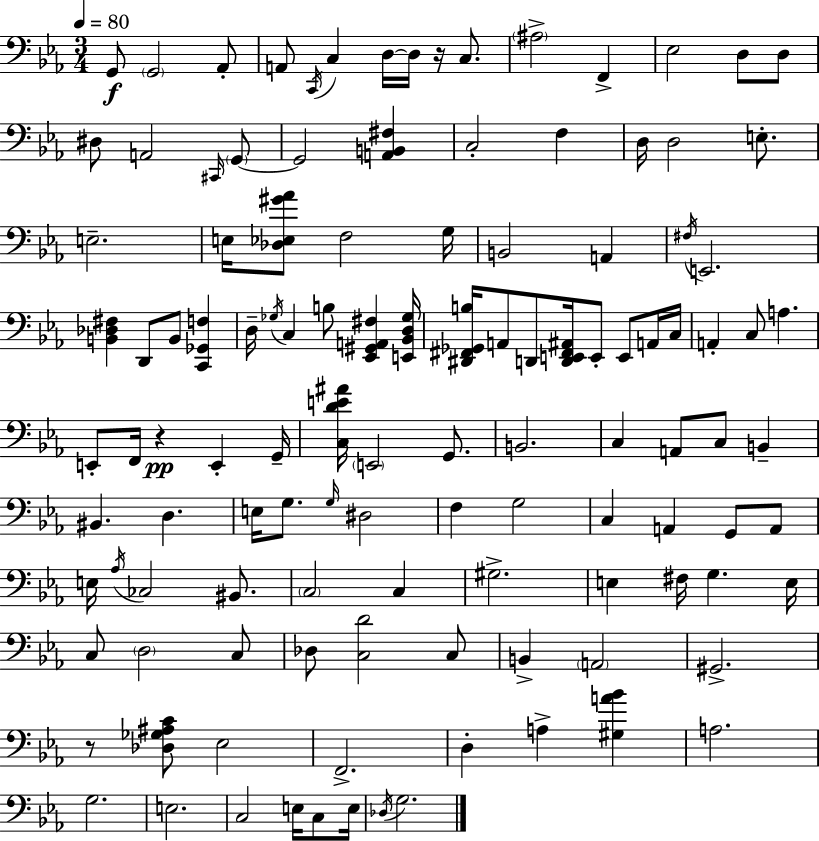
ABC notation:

X:1
T:
M:3/4
L:1/8
Q:1/4=80
K:Cm clef=bass
!f!G,, G,,4 .A,, | =A,, {/C,,/2} C,2 D,/2- D,/2 z/2 C,3/2 | !accent!^A,4 !accent!F,,2 | E,4 D, D, |
^D, =A,,4 {^C,,/2} G,,- | G,,4 [=A,,=B,,^F,]2 | .C,4 F,2 | D,/2 D,4 .=E,3/2 |
!tenuto!=E,6 | =E,/2 [_D,_E,^GA] F,4 =G,/2 | =B,,4 =A,,2 | {/^F,/2} =E,,6 |
[=B,,_D,^F,]2 =D,, =B,, [C,,_G,,=F,]2 | !tenuto!D,/2 {/_G,/2} C,2 =B, [E,,^G,,=A,,^F,]2 [=E,,_B,,D,_G,]/2 | [^D,,^F,,_G,,=B,]/2 =A,, =D,, [=D,,=E,,^F,,^A,,]/2 .=E,, =E,, =A,,/2 C,/2 | .=A,,2 C, =A,3 |
.=E,, F,,/2 !pp!z2 .=E,,2 !tenuto!G,,/2 | [C,D=E^A]/2 =E,,4 G,,3/2 | =B,,6 | C,2 =A,, C, !tenuto!=B,,2 |
^B,,3 D,3 | =E,/2 G,3/2 {G,/2} ^D,4 | F,2 G,4 | C,2 =A,,2 G,, =A,, |
=E,/2 {/A,/2} _C,4 ^B,,3/2 | C,4 C,2 | !accent!^G,6 | =E,2 ^F,/2 G,3 =E,/2 |
C, D,4 C, | _D, [C,=D]4 C, | !accent!=B,,2 =A,,4 | !accent!^G,,6 |
z [_D,_G,^A,C] E,4 | !accent!F,,6 | .D,2 !accent!=A,2 [^G,=AB]2 | =A,6 |
G,6 | =E,6 | C,4 =E,/2 C, =E,/2 | {/_D,/2} G,6 |]